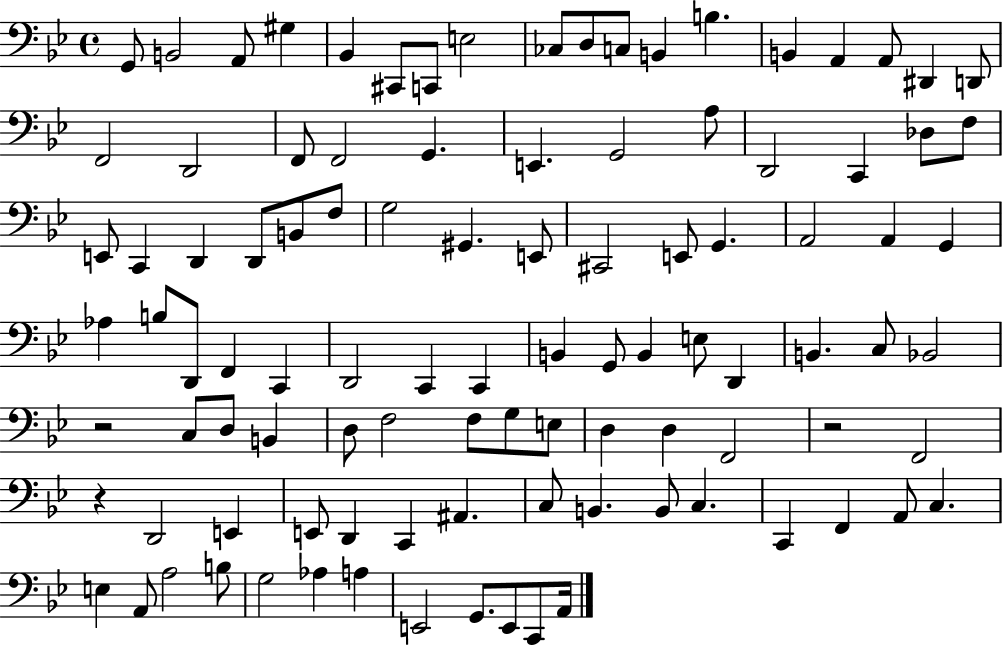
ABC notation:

X:1
T:
M:C
L:1/8
K:Bb clef=bass
G,, =B,,4 A,, ^G,2 | B,,2 ^C,, =C,, =E,4 | _C, D, =C, =B,,2 =B,3 | =B,,2 A,,2 A,, ^D,,2 =D,, |
F,,4 D,,4 | F,, F,,4 G,,3 | =E,,3 G,,4 A, | D,,4 C,,2 _D, F, |
=E,, C,,2 D,,2 D,, =B,, F, | G,4 ^G,,3 =E,, | ^C,,4 =E,, G,,3 | A,,4 A,,2 G,,2 |
_A,2 =B, D,, F,,2 C,,2 | D,,4 C,,2 C,,2 | =B,,2 G,, =B,,2 =E, D,,2 | =B,,3 C, _B,,4 |
z4 C, D, =B,,2 | D, F,4 F, G, =E, | D,2 D,2 F,,4 | z4 F,,4 |
z2 D,,4 =E,,2 | =E,, D,,2 C,,2 ^A,,3 | C, =B,,3 =B,, C,3 | C,,2 F,,2 A,, C,3 |
=E,2 A,, A,4 =B, | G,4 _A,2 =A,2 | =E,,4 G,,3/2 =E,, C,, A,,/2 |]